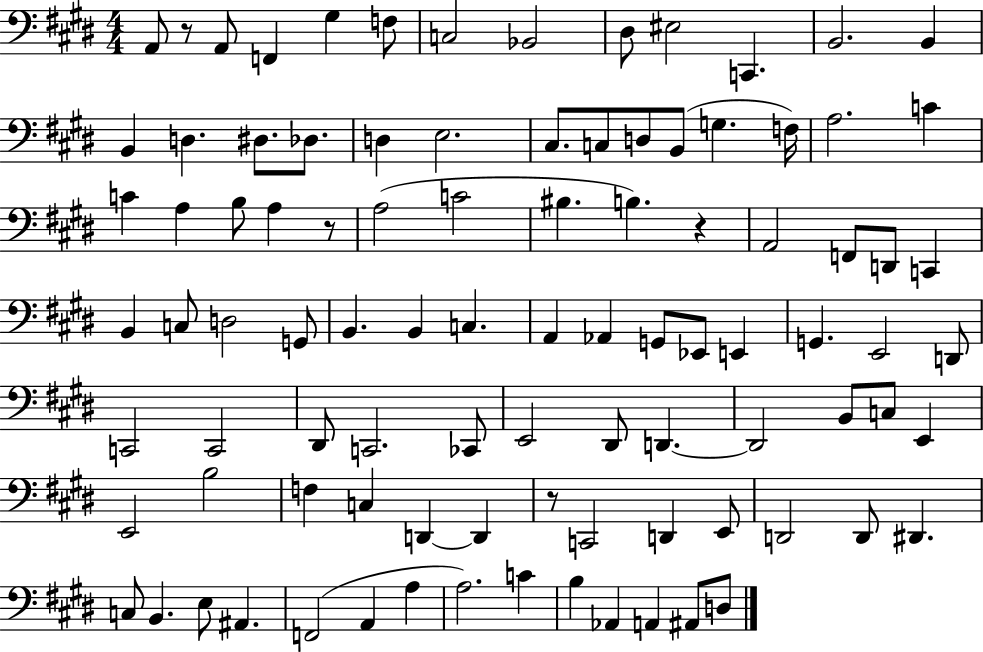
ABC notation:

X:1
T:
M:4/4
L:1/8
K:E clef=bass
A,, z A,, =F,,2 G,2 =F, | =C,4 _B,,4 | D, ^E,4 =C,,3 | B,,6 B,,2 |
B,,2 =D,3 ^D,3/2 _D,3/2 | =D,2 E,6 | C,3/2 =C, =D, (B,, =G,3 =F,/2) | A,6 =C2 |
=C2 A,2 B, A,2 z | (A,4 =C4 | ^B,3 =B,3) z2 | A,,4 =F,, =D,, =C,,2 |
B,,2 =C, =D,4 =G,, | B,,3 B,,2 =C,3 | A,,2 _A,,2 =G,, _E,, =E,,2 | =G,,3 E,,4 =D,, |
=C,,4 =C,,4 | D,, =C,,6 _C,, | E,,4 D,, =D,,3- | =D,,4 B,, =C, E,,2 |
E,,4 B,4 | =F,2 =C,2 =D,,2- =D,,2 | z =C,,4 =D,,2 E,, | =D,,4 =D,, ^D,,3 |
=C, B,,3 E, ^A,,3 | (=F,,4 A,,2 A,2 | A,6) =C2 | B,2 _A,,2 =A,,2 ^A,, =D, |]